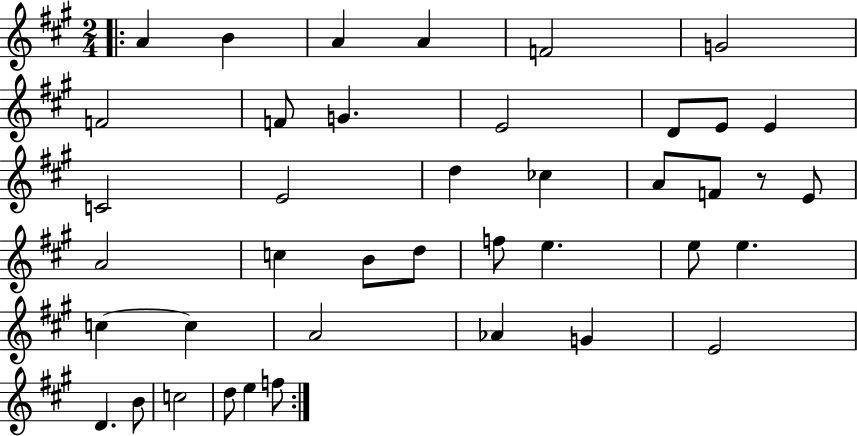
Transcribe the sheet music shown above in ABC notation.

X:1
T:
M:2/4
L:1/8
K:A
|: A2 B2 | A2 A2 | =F4 | =G4 |
=F4 | =F =G3 | E4 | D E E2 |
=C4 | E4 | d2 _c2 | A =F z E |
A4 | =c2 B d | =f e3 | e e3 |
=c2- =c2 | A4 | _A2 =G2 | E4 |
D3 B | =c4 | d e2 =f :|